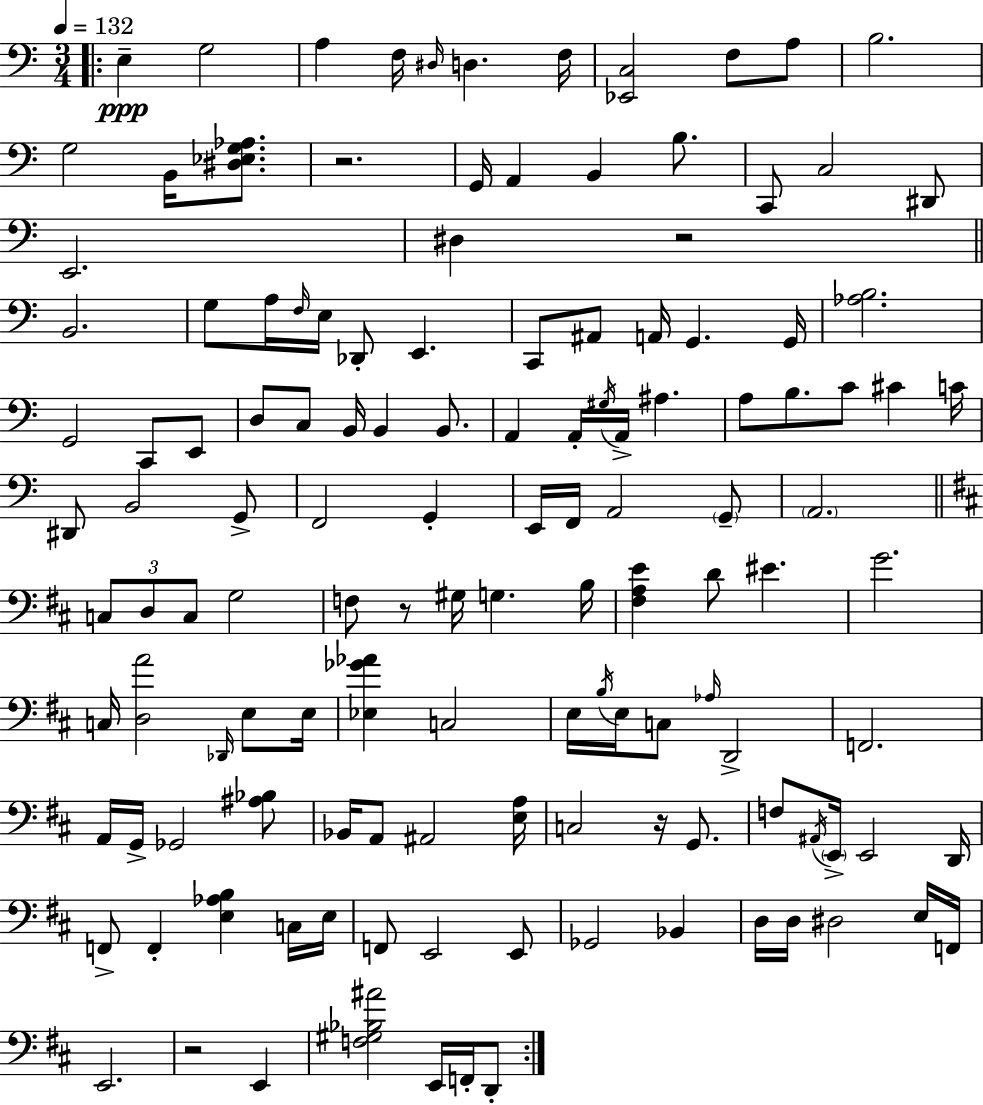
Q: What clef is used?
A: bass